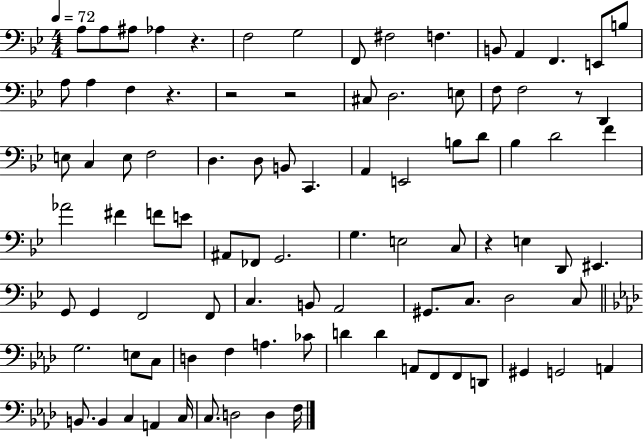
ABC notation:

X:1
T:
M:4/4
L:1/8
Q:1/4=72
K:Bb clef=bass
A, A, ^A, _A,2 z3 | F,4 G,4 | F,, ^F,4 =F,3 | =B,, A,,2 F,,3 =E,, =B, |
A, A,2 F,2 z3 | z4 z4 | ^C, D,6 =E, | F, F,4 z D,,2 |
=E, C,2 =E, F,4 | D,3 D, =B,, C,,3 | A,,2 =E,,4 =B, D | B,2 D4 F2 |
_A4 ^F2 =F =E | ^A,, _F,, G,,6 | G,3 =E,4 C, | z2 =E,2 D,, ^E,,3 |
G,, G,,2 F,,4 F,, | C,3 =B,, A,,4 | ^G,,3/2 C,3/2 D,4 C, ||
K:Ab clef=bass
G,6 =E, C, | =D,2 F,2 =A,3 _C | =D2 =D2 =A,, F,, F,, =D,, | ^G,,2 =G,,4 =A,,2 |
=B,,3/2 =B,,2 C,2 =A,,2 C,/2 | C,3/2 =D,4 =D,2 F,/2 |]